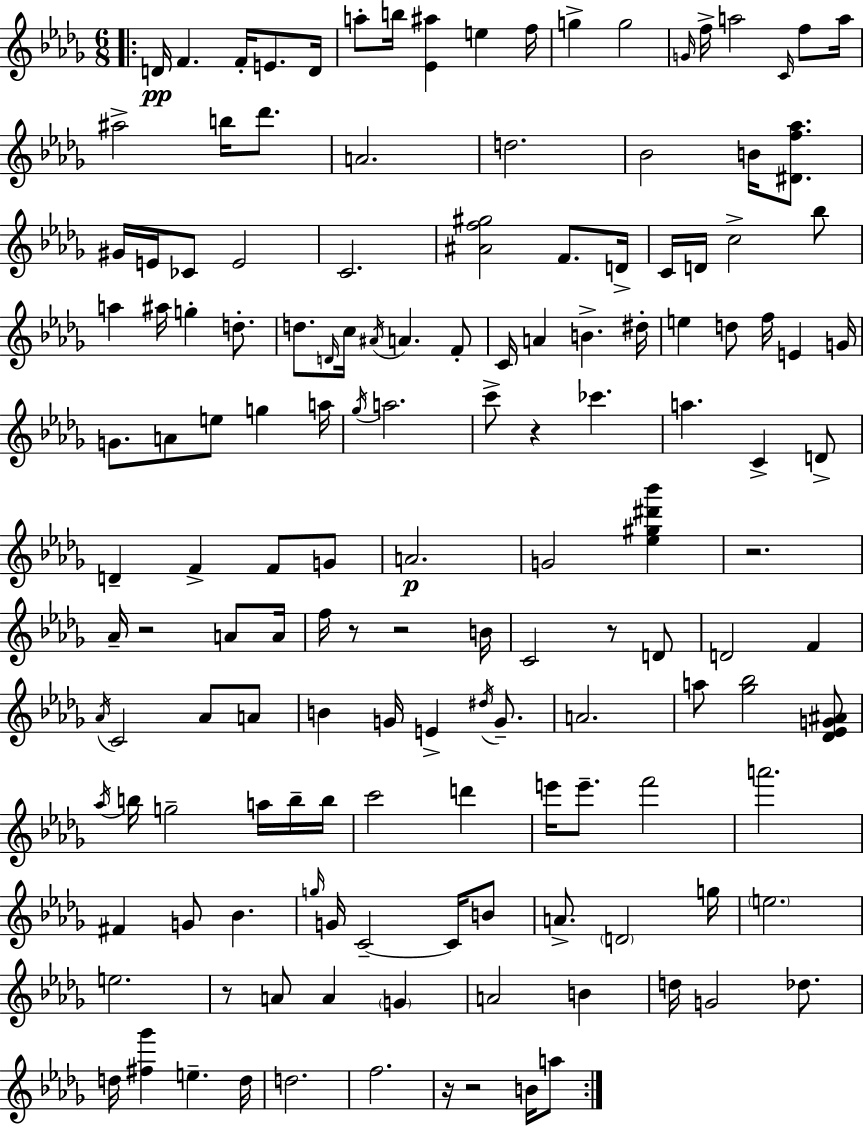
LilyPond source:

{
  \clef treble
  \numericTimeSignature
  \time 6/8
  \key bes \minor
  \repeat volta 2 { \bar ".|:" d'16\pp f'4. f'16-. e'8. d'16 | a''8-. b''16 <ees' ais''>4 e''4 f''16 | g''4-> g''2 | \grace { g'16 } f''16-> a''2 \grace { c'16 } f''8 a''16 | \break ais''2-> b''16 des'''8. | a'2. | d''2. | bes'2 b'16 <dis' f'' aes''>8. | \break gis'16 e'16 ces'8 e'2 | c'2. | <ais' f'' gis''>2 f'8. d'16-> | c'16 d'16 c''2-> bes''8 | \break a''4 ais''16 g''4-. d''8.-. | d''8. \grace { d'16 } c''16 \acciaccatura { ais'16 } a'4. f'8-. | c'16 a'4 b'4.-> dis''16-. | e''4 d''8 f''16 e'4 g'16 | \break g'8. a'8 e''8 g''4 a''16 | \acciaccatura { ges''16 } a''2. | c'''8-> r4 ces'''4. | a''4. c'4-> d'8-> | \break d'4-- f'4-> f'8 g'8 | a'2.\p | g'2 <ees'' gis'' dis''' bes'''>4 | r2. | \break aes'16-- r2 a'8 a'16 | f''16 r8 r2 b'16 | c'2 r8 d'8 | d'2 f'4 | \break \acciaccatura { aes'16 } c'2 aes'8 a'8 | b'4 g'16 e'4-> \acciaccatura { dis''16 } g'8.-- | a'2. | a''8 <ges'' bes''>2 <des' ees' g' ais'>8 | \break \acciaccatura { aes''16 } b''16 g''2-- a''16 b''16-- b''16 | c'''2 d'''4 | e'''16 e'''8.-- f'''2 | a'''2. | \break fis'4 g'8 bes'4. | \grace { g''16 } g'16 c'2--~ c'16 b'8 | a'8.-> \parenthesize d'2 g''16 | \parenthesize e''2. | \break e''2. | r8 a'8 a'4 \parenthesize g'4 | a'2 b'4 | d''16 g'2 des''8. | \break d''16 <fis'' ges'''>4 e''4.-- d''16 | d''2. | f''2. | r16 r2 b'16 a''8 | \break }
}